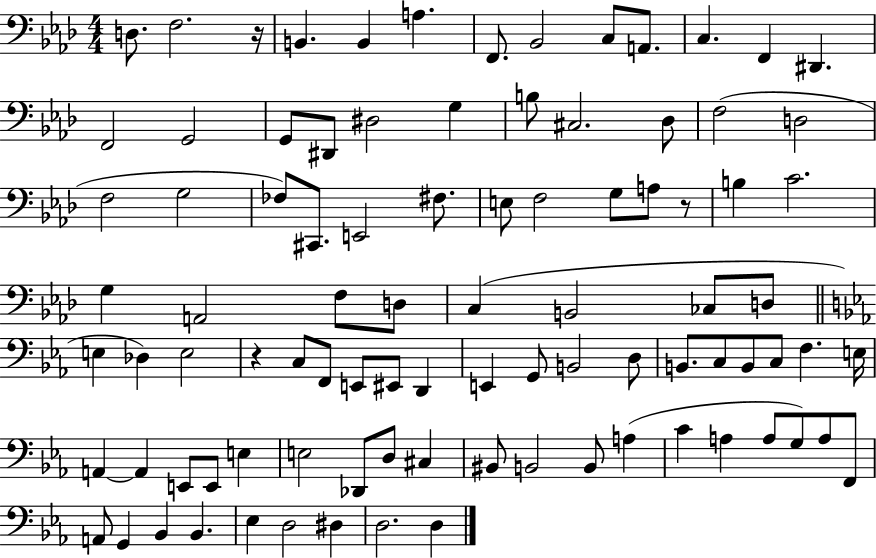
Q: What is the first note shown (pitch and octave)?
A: D3